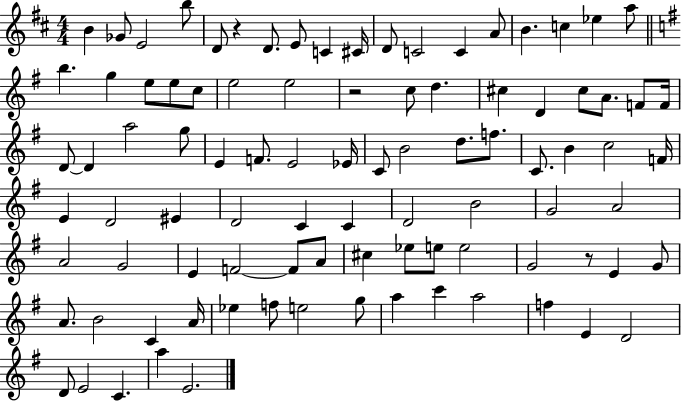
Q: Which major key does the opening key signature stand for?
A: D major